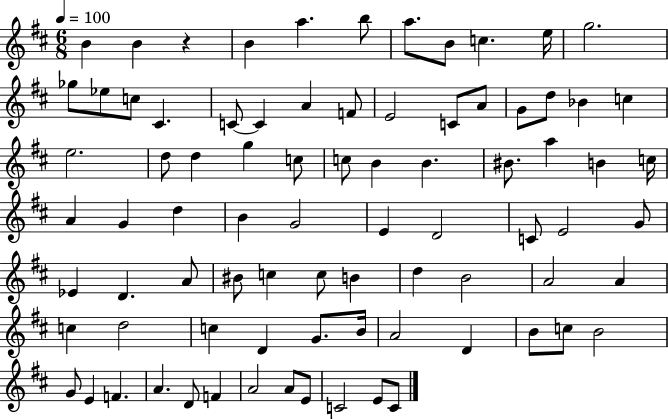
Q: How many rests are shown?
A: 1